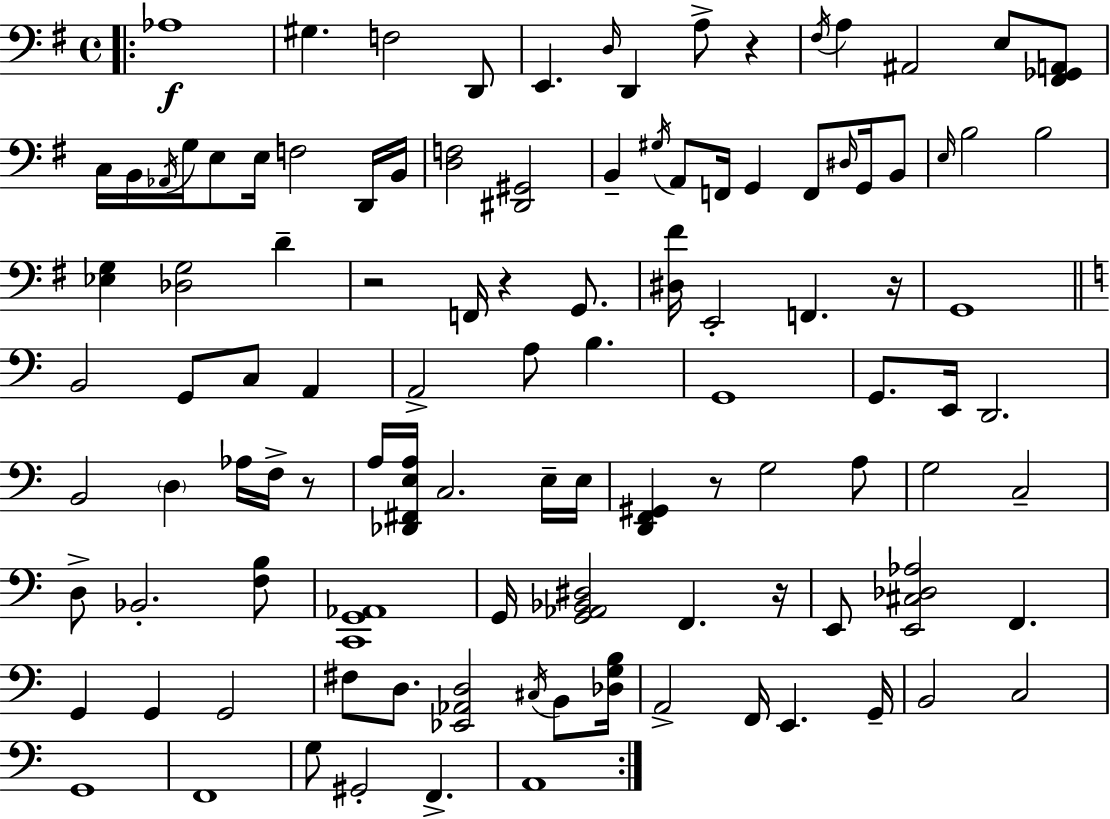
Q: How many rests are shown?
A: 7